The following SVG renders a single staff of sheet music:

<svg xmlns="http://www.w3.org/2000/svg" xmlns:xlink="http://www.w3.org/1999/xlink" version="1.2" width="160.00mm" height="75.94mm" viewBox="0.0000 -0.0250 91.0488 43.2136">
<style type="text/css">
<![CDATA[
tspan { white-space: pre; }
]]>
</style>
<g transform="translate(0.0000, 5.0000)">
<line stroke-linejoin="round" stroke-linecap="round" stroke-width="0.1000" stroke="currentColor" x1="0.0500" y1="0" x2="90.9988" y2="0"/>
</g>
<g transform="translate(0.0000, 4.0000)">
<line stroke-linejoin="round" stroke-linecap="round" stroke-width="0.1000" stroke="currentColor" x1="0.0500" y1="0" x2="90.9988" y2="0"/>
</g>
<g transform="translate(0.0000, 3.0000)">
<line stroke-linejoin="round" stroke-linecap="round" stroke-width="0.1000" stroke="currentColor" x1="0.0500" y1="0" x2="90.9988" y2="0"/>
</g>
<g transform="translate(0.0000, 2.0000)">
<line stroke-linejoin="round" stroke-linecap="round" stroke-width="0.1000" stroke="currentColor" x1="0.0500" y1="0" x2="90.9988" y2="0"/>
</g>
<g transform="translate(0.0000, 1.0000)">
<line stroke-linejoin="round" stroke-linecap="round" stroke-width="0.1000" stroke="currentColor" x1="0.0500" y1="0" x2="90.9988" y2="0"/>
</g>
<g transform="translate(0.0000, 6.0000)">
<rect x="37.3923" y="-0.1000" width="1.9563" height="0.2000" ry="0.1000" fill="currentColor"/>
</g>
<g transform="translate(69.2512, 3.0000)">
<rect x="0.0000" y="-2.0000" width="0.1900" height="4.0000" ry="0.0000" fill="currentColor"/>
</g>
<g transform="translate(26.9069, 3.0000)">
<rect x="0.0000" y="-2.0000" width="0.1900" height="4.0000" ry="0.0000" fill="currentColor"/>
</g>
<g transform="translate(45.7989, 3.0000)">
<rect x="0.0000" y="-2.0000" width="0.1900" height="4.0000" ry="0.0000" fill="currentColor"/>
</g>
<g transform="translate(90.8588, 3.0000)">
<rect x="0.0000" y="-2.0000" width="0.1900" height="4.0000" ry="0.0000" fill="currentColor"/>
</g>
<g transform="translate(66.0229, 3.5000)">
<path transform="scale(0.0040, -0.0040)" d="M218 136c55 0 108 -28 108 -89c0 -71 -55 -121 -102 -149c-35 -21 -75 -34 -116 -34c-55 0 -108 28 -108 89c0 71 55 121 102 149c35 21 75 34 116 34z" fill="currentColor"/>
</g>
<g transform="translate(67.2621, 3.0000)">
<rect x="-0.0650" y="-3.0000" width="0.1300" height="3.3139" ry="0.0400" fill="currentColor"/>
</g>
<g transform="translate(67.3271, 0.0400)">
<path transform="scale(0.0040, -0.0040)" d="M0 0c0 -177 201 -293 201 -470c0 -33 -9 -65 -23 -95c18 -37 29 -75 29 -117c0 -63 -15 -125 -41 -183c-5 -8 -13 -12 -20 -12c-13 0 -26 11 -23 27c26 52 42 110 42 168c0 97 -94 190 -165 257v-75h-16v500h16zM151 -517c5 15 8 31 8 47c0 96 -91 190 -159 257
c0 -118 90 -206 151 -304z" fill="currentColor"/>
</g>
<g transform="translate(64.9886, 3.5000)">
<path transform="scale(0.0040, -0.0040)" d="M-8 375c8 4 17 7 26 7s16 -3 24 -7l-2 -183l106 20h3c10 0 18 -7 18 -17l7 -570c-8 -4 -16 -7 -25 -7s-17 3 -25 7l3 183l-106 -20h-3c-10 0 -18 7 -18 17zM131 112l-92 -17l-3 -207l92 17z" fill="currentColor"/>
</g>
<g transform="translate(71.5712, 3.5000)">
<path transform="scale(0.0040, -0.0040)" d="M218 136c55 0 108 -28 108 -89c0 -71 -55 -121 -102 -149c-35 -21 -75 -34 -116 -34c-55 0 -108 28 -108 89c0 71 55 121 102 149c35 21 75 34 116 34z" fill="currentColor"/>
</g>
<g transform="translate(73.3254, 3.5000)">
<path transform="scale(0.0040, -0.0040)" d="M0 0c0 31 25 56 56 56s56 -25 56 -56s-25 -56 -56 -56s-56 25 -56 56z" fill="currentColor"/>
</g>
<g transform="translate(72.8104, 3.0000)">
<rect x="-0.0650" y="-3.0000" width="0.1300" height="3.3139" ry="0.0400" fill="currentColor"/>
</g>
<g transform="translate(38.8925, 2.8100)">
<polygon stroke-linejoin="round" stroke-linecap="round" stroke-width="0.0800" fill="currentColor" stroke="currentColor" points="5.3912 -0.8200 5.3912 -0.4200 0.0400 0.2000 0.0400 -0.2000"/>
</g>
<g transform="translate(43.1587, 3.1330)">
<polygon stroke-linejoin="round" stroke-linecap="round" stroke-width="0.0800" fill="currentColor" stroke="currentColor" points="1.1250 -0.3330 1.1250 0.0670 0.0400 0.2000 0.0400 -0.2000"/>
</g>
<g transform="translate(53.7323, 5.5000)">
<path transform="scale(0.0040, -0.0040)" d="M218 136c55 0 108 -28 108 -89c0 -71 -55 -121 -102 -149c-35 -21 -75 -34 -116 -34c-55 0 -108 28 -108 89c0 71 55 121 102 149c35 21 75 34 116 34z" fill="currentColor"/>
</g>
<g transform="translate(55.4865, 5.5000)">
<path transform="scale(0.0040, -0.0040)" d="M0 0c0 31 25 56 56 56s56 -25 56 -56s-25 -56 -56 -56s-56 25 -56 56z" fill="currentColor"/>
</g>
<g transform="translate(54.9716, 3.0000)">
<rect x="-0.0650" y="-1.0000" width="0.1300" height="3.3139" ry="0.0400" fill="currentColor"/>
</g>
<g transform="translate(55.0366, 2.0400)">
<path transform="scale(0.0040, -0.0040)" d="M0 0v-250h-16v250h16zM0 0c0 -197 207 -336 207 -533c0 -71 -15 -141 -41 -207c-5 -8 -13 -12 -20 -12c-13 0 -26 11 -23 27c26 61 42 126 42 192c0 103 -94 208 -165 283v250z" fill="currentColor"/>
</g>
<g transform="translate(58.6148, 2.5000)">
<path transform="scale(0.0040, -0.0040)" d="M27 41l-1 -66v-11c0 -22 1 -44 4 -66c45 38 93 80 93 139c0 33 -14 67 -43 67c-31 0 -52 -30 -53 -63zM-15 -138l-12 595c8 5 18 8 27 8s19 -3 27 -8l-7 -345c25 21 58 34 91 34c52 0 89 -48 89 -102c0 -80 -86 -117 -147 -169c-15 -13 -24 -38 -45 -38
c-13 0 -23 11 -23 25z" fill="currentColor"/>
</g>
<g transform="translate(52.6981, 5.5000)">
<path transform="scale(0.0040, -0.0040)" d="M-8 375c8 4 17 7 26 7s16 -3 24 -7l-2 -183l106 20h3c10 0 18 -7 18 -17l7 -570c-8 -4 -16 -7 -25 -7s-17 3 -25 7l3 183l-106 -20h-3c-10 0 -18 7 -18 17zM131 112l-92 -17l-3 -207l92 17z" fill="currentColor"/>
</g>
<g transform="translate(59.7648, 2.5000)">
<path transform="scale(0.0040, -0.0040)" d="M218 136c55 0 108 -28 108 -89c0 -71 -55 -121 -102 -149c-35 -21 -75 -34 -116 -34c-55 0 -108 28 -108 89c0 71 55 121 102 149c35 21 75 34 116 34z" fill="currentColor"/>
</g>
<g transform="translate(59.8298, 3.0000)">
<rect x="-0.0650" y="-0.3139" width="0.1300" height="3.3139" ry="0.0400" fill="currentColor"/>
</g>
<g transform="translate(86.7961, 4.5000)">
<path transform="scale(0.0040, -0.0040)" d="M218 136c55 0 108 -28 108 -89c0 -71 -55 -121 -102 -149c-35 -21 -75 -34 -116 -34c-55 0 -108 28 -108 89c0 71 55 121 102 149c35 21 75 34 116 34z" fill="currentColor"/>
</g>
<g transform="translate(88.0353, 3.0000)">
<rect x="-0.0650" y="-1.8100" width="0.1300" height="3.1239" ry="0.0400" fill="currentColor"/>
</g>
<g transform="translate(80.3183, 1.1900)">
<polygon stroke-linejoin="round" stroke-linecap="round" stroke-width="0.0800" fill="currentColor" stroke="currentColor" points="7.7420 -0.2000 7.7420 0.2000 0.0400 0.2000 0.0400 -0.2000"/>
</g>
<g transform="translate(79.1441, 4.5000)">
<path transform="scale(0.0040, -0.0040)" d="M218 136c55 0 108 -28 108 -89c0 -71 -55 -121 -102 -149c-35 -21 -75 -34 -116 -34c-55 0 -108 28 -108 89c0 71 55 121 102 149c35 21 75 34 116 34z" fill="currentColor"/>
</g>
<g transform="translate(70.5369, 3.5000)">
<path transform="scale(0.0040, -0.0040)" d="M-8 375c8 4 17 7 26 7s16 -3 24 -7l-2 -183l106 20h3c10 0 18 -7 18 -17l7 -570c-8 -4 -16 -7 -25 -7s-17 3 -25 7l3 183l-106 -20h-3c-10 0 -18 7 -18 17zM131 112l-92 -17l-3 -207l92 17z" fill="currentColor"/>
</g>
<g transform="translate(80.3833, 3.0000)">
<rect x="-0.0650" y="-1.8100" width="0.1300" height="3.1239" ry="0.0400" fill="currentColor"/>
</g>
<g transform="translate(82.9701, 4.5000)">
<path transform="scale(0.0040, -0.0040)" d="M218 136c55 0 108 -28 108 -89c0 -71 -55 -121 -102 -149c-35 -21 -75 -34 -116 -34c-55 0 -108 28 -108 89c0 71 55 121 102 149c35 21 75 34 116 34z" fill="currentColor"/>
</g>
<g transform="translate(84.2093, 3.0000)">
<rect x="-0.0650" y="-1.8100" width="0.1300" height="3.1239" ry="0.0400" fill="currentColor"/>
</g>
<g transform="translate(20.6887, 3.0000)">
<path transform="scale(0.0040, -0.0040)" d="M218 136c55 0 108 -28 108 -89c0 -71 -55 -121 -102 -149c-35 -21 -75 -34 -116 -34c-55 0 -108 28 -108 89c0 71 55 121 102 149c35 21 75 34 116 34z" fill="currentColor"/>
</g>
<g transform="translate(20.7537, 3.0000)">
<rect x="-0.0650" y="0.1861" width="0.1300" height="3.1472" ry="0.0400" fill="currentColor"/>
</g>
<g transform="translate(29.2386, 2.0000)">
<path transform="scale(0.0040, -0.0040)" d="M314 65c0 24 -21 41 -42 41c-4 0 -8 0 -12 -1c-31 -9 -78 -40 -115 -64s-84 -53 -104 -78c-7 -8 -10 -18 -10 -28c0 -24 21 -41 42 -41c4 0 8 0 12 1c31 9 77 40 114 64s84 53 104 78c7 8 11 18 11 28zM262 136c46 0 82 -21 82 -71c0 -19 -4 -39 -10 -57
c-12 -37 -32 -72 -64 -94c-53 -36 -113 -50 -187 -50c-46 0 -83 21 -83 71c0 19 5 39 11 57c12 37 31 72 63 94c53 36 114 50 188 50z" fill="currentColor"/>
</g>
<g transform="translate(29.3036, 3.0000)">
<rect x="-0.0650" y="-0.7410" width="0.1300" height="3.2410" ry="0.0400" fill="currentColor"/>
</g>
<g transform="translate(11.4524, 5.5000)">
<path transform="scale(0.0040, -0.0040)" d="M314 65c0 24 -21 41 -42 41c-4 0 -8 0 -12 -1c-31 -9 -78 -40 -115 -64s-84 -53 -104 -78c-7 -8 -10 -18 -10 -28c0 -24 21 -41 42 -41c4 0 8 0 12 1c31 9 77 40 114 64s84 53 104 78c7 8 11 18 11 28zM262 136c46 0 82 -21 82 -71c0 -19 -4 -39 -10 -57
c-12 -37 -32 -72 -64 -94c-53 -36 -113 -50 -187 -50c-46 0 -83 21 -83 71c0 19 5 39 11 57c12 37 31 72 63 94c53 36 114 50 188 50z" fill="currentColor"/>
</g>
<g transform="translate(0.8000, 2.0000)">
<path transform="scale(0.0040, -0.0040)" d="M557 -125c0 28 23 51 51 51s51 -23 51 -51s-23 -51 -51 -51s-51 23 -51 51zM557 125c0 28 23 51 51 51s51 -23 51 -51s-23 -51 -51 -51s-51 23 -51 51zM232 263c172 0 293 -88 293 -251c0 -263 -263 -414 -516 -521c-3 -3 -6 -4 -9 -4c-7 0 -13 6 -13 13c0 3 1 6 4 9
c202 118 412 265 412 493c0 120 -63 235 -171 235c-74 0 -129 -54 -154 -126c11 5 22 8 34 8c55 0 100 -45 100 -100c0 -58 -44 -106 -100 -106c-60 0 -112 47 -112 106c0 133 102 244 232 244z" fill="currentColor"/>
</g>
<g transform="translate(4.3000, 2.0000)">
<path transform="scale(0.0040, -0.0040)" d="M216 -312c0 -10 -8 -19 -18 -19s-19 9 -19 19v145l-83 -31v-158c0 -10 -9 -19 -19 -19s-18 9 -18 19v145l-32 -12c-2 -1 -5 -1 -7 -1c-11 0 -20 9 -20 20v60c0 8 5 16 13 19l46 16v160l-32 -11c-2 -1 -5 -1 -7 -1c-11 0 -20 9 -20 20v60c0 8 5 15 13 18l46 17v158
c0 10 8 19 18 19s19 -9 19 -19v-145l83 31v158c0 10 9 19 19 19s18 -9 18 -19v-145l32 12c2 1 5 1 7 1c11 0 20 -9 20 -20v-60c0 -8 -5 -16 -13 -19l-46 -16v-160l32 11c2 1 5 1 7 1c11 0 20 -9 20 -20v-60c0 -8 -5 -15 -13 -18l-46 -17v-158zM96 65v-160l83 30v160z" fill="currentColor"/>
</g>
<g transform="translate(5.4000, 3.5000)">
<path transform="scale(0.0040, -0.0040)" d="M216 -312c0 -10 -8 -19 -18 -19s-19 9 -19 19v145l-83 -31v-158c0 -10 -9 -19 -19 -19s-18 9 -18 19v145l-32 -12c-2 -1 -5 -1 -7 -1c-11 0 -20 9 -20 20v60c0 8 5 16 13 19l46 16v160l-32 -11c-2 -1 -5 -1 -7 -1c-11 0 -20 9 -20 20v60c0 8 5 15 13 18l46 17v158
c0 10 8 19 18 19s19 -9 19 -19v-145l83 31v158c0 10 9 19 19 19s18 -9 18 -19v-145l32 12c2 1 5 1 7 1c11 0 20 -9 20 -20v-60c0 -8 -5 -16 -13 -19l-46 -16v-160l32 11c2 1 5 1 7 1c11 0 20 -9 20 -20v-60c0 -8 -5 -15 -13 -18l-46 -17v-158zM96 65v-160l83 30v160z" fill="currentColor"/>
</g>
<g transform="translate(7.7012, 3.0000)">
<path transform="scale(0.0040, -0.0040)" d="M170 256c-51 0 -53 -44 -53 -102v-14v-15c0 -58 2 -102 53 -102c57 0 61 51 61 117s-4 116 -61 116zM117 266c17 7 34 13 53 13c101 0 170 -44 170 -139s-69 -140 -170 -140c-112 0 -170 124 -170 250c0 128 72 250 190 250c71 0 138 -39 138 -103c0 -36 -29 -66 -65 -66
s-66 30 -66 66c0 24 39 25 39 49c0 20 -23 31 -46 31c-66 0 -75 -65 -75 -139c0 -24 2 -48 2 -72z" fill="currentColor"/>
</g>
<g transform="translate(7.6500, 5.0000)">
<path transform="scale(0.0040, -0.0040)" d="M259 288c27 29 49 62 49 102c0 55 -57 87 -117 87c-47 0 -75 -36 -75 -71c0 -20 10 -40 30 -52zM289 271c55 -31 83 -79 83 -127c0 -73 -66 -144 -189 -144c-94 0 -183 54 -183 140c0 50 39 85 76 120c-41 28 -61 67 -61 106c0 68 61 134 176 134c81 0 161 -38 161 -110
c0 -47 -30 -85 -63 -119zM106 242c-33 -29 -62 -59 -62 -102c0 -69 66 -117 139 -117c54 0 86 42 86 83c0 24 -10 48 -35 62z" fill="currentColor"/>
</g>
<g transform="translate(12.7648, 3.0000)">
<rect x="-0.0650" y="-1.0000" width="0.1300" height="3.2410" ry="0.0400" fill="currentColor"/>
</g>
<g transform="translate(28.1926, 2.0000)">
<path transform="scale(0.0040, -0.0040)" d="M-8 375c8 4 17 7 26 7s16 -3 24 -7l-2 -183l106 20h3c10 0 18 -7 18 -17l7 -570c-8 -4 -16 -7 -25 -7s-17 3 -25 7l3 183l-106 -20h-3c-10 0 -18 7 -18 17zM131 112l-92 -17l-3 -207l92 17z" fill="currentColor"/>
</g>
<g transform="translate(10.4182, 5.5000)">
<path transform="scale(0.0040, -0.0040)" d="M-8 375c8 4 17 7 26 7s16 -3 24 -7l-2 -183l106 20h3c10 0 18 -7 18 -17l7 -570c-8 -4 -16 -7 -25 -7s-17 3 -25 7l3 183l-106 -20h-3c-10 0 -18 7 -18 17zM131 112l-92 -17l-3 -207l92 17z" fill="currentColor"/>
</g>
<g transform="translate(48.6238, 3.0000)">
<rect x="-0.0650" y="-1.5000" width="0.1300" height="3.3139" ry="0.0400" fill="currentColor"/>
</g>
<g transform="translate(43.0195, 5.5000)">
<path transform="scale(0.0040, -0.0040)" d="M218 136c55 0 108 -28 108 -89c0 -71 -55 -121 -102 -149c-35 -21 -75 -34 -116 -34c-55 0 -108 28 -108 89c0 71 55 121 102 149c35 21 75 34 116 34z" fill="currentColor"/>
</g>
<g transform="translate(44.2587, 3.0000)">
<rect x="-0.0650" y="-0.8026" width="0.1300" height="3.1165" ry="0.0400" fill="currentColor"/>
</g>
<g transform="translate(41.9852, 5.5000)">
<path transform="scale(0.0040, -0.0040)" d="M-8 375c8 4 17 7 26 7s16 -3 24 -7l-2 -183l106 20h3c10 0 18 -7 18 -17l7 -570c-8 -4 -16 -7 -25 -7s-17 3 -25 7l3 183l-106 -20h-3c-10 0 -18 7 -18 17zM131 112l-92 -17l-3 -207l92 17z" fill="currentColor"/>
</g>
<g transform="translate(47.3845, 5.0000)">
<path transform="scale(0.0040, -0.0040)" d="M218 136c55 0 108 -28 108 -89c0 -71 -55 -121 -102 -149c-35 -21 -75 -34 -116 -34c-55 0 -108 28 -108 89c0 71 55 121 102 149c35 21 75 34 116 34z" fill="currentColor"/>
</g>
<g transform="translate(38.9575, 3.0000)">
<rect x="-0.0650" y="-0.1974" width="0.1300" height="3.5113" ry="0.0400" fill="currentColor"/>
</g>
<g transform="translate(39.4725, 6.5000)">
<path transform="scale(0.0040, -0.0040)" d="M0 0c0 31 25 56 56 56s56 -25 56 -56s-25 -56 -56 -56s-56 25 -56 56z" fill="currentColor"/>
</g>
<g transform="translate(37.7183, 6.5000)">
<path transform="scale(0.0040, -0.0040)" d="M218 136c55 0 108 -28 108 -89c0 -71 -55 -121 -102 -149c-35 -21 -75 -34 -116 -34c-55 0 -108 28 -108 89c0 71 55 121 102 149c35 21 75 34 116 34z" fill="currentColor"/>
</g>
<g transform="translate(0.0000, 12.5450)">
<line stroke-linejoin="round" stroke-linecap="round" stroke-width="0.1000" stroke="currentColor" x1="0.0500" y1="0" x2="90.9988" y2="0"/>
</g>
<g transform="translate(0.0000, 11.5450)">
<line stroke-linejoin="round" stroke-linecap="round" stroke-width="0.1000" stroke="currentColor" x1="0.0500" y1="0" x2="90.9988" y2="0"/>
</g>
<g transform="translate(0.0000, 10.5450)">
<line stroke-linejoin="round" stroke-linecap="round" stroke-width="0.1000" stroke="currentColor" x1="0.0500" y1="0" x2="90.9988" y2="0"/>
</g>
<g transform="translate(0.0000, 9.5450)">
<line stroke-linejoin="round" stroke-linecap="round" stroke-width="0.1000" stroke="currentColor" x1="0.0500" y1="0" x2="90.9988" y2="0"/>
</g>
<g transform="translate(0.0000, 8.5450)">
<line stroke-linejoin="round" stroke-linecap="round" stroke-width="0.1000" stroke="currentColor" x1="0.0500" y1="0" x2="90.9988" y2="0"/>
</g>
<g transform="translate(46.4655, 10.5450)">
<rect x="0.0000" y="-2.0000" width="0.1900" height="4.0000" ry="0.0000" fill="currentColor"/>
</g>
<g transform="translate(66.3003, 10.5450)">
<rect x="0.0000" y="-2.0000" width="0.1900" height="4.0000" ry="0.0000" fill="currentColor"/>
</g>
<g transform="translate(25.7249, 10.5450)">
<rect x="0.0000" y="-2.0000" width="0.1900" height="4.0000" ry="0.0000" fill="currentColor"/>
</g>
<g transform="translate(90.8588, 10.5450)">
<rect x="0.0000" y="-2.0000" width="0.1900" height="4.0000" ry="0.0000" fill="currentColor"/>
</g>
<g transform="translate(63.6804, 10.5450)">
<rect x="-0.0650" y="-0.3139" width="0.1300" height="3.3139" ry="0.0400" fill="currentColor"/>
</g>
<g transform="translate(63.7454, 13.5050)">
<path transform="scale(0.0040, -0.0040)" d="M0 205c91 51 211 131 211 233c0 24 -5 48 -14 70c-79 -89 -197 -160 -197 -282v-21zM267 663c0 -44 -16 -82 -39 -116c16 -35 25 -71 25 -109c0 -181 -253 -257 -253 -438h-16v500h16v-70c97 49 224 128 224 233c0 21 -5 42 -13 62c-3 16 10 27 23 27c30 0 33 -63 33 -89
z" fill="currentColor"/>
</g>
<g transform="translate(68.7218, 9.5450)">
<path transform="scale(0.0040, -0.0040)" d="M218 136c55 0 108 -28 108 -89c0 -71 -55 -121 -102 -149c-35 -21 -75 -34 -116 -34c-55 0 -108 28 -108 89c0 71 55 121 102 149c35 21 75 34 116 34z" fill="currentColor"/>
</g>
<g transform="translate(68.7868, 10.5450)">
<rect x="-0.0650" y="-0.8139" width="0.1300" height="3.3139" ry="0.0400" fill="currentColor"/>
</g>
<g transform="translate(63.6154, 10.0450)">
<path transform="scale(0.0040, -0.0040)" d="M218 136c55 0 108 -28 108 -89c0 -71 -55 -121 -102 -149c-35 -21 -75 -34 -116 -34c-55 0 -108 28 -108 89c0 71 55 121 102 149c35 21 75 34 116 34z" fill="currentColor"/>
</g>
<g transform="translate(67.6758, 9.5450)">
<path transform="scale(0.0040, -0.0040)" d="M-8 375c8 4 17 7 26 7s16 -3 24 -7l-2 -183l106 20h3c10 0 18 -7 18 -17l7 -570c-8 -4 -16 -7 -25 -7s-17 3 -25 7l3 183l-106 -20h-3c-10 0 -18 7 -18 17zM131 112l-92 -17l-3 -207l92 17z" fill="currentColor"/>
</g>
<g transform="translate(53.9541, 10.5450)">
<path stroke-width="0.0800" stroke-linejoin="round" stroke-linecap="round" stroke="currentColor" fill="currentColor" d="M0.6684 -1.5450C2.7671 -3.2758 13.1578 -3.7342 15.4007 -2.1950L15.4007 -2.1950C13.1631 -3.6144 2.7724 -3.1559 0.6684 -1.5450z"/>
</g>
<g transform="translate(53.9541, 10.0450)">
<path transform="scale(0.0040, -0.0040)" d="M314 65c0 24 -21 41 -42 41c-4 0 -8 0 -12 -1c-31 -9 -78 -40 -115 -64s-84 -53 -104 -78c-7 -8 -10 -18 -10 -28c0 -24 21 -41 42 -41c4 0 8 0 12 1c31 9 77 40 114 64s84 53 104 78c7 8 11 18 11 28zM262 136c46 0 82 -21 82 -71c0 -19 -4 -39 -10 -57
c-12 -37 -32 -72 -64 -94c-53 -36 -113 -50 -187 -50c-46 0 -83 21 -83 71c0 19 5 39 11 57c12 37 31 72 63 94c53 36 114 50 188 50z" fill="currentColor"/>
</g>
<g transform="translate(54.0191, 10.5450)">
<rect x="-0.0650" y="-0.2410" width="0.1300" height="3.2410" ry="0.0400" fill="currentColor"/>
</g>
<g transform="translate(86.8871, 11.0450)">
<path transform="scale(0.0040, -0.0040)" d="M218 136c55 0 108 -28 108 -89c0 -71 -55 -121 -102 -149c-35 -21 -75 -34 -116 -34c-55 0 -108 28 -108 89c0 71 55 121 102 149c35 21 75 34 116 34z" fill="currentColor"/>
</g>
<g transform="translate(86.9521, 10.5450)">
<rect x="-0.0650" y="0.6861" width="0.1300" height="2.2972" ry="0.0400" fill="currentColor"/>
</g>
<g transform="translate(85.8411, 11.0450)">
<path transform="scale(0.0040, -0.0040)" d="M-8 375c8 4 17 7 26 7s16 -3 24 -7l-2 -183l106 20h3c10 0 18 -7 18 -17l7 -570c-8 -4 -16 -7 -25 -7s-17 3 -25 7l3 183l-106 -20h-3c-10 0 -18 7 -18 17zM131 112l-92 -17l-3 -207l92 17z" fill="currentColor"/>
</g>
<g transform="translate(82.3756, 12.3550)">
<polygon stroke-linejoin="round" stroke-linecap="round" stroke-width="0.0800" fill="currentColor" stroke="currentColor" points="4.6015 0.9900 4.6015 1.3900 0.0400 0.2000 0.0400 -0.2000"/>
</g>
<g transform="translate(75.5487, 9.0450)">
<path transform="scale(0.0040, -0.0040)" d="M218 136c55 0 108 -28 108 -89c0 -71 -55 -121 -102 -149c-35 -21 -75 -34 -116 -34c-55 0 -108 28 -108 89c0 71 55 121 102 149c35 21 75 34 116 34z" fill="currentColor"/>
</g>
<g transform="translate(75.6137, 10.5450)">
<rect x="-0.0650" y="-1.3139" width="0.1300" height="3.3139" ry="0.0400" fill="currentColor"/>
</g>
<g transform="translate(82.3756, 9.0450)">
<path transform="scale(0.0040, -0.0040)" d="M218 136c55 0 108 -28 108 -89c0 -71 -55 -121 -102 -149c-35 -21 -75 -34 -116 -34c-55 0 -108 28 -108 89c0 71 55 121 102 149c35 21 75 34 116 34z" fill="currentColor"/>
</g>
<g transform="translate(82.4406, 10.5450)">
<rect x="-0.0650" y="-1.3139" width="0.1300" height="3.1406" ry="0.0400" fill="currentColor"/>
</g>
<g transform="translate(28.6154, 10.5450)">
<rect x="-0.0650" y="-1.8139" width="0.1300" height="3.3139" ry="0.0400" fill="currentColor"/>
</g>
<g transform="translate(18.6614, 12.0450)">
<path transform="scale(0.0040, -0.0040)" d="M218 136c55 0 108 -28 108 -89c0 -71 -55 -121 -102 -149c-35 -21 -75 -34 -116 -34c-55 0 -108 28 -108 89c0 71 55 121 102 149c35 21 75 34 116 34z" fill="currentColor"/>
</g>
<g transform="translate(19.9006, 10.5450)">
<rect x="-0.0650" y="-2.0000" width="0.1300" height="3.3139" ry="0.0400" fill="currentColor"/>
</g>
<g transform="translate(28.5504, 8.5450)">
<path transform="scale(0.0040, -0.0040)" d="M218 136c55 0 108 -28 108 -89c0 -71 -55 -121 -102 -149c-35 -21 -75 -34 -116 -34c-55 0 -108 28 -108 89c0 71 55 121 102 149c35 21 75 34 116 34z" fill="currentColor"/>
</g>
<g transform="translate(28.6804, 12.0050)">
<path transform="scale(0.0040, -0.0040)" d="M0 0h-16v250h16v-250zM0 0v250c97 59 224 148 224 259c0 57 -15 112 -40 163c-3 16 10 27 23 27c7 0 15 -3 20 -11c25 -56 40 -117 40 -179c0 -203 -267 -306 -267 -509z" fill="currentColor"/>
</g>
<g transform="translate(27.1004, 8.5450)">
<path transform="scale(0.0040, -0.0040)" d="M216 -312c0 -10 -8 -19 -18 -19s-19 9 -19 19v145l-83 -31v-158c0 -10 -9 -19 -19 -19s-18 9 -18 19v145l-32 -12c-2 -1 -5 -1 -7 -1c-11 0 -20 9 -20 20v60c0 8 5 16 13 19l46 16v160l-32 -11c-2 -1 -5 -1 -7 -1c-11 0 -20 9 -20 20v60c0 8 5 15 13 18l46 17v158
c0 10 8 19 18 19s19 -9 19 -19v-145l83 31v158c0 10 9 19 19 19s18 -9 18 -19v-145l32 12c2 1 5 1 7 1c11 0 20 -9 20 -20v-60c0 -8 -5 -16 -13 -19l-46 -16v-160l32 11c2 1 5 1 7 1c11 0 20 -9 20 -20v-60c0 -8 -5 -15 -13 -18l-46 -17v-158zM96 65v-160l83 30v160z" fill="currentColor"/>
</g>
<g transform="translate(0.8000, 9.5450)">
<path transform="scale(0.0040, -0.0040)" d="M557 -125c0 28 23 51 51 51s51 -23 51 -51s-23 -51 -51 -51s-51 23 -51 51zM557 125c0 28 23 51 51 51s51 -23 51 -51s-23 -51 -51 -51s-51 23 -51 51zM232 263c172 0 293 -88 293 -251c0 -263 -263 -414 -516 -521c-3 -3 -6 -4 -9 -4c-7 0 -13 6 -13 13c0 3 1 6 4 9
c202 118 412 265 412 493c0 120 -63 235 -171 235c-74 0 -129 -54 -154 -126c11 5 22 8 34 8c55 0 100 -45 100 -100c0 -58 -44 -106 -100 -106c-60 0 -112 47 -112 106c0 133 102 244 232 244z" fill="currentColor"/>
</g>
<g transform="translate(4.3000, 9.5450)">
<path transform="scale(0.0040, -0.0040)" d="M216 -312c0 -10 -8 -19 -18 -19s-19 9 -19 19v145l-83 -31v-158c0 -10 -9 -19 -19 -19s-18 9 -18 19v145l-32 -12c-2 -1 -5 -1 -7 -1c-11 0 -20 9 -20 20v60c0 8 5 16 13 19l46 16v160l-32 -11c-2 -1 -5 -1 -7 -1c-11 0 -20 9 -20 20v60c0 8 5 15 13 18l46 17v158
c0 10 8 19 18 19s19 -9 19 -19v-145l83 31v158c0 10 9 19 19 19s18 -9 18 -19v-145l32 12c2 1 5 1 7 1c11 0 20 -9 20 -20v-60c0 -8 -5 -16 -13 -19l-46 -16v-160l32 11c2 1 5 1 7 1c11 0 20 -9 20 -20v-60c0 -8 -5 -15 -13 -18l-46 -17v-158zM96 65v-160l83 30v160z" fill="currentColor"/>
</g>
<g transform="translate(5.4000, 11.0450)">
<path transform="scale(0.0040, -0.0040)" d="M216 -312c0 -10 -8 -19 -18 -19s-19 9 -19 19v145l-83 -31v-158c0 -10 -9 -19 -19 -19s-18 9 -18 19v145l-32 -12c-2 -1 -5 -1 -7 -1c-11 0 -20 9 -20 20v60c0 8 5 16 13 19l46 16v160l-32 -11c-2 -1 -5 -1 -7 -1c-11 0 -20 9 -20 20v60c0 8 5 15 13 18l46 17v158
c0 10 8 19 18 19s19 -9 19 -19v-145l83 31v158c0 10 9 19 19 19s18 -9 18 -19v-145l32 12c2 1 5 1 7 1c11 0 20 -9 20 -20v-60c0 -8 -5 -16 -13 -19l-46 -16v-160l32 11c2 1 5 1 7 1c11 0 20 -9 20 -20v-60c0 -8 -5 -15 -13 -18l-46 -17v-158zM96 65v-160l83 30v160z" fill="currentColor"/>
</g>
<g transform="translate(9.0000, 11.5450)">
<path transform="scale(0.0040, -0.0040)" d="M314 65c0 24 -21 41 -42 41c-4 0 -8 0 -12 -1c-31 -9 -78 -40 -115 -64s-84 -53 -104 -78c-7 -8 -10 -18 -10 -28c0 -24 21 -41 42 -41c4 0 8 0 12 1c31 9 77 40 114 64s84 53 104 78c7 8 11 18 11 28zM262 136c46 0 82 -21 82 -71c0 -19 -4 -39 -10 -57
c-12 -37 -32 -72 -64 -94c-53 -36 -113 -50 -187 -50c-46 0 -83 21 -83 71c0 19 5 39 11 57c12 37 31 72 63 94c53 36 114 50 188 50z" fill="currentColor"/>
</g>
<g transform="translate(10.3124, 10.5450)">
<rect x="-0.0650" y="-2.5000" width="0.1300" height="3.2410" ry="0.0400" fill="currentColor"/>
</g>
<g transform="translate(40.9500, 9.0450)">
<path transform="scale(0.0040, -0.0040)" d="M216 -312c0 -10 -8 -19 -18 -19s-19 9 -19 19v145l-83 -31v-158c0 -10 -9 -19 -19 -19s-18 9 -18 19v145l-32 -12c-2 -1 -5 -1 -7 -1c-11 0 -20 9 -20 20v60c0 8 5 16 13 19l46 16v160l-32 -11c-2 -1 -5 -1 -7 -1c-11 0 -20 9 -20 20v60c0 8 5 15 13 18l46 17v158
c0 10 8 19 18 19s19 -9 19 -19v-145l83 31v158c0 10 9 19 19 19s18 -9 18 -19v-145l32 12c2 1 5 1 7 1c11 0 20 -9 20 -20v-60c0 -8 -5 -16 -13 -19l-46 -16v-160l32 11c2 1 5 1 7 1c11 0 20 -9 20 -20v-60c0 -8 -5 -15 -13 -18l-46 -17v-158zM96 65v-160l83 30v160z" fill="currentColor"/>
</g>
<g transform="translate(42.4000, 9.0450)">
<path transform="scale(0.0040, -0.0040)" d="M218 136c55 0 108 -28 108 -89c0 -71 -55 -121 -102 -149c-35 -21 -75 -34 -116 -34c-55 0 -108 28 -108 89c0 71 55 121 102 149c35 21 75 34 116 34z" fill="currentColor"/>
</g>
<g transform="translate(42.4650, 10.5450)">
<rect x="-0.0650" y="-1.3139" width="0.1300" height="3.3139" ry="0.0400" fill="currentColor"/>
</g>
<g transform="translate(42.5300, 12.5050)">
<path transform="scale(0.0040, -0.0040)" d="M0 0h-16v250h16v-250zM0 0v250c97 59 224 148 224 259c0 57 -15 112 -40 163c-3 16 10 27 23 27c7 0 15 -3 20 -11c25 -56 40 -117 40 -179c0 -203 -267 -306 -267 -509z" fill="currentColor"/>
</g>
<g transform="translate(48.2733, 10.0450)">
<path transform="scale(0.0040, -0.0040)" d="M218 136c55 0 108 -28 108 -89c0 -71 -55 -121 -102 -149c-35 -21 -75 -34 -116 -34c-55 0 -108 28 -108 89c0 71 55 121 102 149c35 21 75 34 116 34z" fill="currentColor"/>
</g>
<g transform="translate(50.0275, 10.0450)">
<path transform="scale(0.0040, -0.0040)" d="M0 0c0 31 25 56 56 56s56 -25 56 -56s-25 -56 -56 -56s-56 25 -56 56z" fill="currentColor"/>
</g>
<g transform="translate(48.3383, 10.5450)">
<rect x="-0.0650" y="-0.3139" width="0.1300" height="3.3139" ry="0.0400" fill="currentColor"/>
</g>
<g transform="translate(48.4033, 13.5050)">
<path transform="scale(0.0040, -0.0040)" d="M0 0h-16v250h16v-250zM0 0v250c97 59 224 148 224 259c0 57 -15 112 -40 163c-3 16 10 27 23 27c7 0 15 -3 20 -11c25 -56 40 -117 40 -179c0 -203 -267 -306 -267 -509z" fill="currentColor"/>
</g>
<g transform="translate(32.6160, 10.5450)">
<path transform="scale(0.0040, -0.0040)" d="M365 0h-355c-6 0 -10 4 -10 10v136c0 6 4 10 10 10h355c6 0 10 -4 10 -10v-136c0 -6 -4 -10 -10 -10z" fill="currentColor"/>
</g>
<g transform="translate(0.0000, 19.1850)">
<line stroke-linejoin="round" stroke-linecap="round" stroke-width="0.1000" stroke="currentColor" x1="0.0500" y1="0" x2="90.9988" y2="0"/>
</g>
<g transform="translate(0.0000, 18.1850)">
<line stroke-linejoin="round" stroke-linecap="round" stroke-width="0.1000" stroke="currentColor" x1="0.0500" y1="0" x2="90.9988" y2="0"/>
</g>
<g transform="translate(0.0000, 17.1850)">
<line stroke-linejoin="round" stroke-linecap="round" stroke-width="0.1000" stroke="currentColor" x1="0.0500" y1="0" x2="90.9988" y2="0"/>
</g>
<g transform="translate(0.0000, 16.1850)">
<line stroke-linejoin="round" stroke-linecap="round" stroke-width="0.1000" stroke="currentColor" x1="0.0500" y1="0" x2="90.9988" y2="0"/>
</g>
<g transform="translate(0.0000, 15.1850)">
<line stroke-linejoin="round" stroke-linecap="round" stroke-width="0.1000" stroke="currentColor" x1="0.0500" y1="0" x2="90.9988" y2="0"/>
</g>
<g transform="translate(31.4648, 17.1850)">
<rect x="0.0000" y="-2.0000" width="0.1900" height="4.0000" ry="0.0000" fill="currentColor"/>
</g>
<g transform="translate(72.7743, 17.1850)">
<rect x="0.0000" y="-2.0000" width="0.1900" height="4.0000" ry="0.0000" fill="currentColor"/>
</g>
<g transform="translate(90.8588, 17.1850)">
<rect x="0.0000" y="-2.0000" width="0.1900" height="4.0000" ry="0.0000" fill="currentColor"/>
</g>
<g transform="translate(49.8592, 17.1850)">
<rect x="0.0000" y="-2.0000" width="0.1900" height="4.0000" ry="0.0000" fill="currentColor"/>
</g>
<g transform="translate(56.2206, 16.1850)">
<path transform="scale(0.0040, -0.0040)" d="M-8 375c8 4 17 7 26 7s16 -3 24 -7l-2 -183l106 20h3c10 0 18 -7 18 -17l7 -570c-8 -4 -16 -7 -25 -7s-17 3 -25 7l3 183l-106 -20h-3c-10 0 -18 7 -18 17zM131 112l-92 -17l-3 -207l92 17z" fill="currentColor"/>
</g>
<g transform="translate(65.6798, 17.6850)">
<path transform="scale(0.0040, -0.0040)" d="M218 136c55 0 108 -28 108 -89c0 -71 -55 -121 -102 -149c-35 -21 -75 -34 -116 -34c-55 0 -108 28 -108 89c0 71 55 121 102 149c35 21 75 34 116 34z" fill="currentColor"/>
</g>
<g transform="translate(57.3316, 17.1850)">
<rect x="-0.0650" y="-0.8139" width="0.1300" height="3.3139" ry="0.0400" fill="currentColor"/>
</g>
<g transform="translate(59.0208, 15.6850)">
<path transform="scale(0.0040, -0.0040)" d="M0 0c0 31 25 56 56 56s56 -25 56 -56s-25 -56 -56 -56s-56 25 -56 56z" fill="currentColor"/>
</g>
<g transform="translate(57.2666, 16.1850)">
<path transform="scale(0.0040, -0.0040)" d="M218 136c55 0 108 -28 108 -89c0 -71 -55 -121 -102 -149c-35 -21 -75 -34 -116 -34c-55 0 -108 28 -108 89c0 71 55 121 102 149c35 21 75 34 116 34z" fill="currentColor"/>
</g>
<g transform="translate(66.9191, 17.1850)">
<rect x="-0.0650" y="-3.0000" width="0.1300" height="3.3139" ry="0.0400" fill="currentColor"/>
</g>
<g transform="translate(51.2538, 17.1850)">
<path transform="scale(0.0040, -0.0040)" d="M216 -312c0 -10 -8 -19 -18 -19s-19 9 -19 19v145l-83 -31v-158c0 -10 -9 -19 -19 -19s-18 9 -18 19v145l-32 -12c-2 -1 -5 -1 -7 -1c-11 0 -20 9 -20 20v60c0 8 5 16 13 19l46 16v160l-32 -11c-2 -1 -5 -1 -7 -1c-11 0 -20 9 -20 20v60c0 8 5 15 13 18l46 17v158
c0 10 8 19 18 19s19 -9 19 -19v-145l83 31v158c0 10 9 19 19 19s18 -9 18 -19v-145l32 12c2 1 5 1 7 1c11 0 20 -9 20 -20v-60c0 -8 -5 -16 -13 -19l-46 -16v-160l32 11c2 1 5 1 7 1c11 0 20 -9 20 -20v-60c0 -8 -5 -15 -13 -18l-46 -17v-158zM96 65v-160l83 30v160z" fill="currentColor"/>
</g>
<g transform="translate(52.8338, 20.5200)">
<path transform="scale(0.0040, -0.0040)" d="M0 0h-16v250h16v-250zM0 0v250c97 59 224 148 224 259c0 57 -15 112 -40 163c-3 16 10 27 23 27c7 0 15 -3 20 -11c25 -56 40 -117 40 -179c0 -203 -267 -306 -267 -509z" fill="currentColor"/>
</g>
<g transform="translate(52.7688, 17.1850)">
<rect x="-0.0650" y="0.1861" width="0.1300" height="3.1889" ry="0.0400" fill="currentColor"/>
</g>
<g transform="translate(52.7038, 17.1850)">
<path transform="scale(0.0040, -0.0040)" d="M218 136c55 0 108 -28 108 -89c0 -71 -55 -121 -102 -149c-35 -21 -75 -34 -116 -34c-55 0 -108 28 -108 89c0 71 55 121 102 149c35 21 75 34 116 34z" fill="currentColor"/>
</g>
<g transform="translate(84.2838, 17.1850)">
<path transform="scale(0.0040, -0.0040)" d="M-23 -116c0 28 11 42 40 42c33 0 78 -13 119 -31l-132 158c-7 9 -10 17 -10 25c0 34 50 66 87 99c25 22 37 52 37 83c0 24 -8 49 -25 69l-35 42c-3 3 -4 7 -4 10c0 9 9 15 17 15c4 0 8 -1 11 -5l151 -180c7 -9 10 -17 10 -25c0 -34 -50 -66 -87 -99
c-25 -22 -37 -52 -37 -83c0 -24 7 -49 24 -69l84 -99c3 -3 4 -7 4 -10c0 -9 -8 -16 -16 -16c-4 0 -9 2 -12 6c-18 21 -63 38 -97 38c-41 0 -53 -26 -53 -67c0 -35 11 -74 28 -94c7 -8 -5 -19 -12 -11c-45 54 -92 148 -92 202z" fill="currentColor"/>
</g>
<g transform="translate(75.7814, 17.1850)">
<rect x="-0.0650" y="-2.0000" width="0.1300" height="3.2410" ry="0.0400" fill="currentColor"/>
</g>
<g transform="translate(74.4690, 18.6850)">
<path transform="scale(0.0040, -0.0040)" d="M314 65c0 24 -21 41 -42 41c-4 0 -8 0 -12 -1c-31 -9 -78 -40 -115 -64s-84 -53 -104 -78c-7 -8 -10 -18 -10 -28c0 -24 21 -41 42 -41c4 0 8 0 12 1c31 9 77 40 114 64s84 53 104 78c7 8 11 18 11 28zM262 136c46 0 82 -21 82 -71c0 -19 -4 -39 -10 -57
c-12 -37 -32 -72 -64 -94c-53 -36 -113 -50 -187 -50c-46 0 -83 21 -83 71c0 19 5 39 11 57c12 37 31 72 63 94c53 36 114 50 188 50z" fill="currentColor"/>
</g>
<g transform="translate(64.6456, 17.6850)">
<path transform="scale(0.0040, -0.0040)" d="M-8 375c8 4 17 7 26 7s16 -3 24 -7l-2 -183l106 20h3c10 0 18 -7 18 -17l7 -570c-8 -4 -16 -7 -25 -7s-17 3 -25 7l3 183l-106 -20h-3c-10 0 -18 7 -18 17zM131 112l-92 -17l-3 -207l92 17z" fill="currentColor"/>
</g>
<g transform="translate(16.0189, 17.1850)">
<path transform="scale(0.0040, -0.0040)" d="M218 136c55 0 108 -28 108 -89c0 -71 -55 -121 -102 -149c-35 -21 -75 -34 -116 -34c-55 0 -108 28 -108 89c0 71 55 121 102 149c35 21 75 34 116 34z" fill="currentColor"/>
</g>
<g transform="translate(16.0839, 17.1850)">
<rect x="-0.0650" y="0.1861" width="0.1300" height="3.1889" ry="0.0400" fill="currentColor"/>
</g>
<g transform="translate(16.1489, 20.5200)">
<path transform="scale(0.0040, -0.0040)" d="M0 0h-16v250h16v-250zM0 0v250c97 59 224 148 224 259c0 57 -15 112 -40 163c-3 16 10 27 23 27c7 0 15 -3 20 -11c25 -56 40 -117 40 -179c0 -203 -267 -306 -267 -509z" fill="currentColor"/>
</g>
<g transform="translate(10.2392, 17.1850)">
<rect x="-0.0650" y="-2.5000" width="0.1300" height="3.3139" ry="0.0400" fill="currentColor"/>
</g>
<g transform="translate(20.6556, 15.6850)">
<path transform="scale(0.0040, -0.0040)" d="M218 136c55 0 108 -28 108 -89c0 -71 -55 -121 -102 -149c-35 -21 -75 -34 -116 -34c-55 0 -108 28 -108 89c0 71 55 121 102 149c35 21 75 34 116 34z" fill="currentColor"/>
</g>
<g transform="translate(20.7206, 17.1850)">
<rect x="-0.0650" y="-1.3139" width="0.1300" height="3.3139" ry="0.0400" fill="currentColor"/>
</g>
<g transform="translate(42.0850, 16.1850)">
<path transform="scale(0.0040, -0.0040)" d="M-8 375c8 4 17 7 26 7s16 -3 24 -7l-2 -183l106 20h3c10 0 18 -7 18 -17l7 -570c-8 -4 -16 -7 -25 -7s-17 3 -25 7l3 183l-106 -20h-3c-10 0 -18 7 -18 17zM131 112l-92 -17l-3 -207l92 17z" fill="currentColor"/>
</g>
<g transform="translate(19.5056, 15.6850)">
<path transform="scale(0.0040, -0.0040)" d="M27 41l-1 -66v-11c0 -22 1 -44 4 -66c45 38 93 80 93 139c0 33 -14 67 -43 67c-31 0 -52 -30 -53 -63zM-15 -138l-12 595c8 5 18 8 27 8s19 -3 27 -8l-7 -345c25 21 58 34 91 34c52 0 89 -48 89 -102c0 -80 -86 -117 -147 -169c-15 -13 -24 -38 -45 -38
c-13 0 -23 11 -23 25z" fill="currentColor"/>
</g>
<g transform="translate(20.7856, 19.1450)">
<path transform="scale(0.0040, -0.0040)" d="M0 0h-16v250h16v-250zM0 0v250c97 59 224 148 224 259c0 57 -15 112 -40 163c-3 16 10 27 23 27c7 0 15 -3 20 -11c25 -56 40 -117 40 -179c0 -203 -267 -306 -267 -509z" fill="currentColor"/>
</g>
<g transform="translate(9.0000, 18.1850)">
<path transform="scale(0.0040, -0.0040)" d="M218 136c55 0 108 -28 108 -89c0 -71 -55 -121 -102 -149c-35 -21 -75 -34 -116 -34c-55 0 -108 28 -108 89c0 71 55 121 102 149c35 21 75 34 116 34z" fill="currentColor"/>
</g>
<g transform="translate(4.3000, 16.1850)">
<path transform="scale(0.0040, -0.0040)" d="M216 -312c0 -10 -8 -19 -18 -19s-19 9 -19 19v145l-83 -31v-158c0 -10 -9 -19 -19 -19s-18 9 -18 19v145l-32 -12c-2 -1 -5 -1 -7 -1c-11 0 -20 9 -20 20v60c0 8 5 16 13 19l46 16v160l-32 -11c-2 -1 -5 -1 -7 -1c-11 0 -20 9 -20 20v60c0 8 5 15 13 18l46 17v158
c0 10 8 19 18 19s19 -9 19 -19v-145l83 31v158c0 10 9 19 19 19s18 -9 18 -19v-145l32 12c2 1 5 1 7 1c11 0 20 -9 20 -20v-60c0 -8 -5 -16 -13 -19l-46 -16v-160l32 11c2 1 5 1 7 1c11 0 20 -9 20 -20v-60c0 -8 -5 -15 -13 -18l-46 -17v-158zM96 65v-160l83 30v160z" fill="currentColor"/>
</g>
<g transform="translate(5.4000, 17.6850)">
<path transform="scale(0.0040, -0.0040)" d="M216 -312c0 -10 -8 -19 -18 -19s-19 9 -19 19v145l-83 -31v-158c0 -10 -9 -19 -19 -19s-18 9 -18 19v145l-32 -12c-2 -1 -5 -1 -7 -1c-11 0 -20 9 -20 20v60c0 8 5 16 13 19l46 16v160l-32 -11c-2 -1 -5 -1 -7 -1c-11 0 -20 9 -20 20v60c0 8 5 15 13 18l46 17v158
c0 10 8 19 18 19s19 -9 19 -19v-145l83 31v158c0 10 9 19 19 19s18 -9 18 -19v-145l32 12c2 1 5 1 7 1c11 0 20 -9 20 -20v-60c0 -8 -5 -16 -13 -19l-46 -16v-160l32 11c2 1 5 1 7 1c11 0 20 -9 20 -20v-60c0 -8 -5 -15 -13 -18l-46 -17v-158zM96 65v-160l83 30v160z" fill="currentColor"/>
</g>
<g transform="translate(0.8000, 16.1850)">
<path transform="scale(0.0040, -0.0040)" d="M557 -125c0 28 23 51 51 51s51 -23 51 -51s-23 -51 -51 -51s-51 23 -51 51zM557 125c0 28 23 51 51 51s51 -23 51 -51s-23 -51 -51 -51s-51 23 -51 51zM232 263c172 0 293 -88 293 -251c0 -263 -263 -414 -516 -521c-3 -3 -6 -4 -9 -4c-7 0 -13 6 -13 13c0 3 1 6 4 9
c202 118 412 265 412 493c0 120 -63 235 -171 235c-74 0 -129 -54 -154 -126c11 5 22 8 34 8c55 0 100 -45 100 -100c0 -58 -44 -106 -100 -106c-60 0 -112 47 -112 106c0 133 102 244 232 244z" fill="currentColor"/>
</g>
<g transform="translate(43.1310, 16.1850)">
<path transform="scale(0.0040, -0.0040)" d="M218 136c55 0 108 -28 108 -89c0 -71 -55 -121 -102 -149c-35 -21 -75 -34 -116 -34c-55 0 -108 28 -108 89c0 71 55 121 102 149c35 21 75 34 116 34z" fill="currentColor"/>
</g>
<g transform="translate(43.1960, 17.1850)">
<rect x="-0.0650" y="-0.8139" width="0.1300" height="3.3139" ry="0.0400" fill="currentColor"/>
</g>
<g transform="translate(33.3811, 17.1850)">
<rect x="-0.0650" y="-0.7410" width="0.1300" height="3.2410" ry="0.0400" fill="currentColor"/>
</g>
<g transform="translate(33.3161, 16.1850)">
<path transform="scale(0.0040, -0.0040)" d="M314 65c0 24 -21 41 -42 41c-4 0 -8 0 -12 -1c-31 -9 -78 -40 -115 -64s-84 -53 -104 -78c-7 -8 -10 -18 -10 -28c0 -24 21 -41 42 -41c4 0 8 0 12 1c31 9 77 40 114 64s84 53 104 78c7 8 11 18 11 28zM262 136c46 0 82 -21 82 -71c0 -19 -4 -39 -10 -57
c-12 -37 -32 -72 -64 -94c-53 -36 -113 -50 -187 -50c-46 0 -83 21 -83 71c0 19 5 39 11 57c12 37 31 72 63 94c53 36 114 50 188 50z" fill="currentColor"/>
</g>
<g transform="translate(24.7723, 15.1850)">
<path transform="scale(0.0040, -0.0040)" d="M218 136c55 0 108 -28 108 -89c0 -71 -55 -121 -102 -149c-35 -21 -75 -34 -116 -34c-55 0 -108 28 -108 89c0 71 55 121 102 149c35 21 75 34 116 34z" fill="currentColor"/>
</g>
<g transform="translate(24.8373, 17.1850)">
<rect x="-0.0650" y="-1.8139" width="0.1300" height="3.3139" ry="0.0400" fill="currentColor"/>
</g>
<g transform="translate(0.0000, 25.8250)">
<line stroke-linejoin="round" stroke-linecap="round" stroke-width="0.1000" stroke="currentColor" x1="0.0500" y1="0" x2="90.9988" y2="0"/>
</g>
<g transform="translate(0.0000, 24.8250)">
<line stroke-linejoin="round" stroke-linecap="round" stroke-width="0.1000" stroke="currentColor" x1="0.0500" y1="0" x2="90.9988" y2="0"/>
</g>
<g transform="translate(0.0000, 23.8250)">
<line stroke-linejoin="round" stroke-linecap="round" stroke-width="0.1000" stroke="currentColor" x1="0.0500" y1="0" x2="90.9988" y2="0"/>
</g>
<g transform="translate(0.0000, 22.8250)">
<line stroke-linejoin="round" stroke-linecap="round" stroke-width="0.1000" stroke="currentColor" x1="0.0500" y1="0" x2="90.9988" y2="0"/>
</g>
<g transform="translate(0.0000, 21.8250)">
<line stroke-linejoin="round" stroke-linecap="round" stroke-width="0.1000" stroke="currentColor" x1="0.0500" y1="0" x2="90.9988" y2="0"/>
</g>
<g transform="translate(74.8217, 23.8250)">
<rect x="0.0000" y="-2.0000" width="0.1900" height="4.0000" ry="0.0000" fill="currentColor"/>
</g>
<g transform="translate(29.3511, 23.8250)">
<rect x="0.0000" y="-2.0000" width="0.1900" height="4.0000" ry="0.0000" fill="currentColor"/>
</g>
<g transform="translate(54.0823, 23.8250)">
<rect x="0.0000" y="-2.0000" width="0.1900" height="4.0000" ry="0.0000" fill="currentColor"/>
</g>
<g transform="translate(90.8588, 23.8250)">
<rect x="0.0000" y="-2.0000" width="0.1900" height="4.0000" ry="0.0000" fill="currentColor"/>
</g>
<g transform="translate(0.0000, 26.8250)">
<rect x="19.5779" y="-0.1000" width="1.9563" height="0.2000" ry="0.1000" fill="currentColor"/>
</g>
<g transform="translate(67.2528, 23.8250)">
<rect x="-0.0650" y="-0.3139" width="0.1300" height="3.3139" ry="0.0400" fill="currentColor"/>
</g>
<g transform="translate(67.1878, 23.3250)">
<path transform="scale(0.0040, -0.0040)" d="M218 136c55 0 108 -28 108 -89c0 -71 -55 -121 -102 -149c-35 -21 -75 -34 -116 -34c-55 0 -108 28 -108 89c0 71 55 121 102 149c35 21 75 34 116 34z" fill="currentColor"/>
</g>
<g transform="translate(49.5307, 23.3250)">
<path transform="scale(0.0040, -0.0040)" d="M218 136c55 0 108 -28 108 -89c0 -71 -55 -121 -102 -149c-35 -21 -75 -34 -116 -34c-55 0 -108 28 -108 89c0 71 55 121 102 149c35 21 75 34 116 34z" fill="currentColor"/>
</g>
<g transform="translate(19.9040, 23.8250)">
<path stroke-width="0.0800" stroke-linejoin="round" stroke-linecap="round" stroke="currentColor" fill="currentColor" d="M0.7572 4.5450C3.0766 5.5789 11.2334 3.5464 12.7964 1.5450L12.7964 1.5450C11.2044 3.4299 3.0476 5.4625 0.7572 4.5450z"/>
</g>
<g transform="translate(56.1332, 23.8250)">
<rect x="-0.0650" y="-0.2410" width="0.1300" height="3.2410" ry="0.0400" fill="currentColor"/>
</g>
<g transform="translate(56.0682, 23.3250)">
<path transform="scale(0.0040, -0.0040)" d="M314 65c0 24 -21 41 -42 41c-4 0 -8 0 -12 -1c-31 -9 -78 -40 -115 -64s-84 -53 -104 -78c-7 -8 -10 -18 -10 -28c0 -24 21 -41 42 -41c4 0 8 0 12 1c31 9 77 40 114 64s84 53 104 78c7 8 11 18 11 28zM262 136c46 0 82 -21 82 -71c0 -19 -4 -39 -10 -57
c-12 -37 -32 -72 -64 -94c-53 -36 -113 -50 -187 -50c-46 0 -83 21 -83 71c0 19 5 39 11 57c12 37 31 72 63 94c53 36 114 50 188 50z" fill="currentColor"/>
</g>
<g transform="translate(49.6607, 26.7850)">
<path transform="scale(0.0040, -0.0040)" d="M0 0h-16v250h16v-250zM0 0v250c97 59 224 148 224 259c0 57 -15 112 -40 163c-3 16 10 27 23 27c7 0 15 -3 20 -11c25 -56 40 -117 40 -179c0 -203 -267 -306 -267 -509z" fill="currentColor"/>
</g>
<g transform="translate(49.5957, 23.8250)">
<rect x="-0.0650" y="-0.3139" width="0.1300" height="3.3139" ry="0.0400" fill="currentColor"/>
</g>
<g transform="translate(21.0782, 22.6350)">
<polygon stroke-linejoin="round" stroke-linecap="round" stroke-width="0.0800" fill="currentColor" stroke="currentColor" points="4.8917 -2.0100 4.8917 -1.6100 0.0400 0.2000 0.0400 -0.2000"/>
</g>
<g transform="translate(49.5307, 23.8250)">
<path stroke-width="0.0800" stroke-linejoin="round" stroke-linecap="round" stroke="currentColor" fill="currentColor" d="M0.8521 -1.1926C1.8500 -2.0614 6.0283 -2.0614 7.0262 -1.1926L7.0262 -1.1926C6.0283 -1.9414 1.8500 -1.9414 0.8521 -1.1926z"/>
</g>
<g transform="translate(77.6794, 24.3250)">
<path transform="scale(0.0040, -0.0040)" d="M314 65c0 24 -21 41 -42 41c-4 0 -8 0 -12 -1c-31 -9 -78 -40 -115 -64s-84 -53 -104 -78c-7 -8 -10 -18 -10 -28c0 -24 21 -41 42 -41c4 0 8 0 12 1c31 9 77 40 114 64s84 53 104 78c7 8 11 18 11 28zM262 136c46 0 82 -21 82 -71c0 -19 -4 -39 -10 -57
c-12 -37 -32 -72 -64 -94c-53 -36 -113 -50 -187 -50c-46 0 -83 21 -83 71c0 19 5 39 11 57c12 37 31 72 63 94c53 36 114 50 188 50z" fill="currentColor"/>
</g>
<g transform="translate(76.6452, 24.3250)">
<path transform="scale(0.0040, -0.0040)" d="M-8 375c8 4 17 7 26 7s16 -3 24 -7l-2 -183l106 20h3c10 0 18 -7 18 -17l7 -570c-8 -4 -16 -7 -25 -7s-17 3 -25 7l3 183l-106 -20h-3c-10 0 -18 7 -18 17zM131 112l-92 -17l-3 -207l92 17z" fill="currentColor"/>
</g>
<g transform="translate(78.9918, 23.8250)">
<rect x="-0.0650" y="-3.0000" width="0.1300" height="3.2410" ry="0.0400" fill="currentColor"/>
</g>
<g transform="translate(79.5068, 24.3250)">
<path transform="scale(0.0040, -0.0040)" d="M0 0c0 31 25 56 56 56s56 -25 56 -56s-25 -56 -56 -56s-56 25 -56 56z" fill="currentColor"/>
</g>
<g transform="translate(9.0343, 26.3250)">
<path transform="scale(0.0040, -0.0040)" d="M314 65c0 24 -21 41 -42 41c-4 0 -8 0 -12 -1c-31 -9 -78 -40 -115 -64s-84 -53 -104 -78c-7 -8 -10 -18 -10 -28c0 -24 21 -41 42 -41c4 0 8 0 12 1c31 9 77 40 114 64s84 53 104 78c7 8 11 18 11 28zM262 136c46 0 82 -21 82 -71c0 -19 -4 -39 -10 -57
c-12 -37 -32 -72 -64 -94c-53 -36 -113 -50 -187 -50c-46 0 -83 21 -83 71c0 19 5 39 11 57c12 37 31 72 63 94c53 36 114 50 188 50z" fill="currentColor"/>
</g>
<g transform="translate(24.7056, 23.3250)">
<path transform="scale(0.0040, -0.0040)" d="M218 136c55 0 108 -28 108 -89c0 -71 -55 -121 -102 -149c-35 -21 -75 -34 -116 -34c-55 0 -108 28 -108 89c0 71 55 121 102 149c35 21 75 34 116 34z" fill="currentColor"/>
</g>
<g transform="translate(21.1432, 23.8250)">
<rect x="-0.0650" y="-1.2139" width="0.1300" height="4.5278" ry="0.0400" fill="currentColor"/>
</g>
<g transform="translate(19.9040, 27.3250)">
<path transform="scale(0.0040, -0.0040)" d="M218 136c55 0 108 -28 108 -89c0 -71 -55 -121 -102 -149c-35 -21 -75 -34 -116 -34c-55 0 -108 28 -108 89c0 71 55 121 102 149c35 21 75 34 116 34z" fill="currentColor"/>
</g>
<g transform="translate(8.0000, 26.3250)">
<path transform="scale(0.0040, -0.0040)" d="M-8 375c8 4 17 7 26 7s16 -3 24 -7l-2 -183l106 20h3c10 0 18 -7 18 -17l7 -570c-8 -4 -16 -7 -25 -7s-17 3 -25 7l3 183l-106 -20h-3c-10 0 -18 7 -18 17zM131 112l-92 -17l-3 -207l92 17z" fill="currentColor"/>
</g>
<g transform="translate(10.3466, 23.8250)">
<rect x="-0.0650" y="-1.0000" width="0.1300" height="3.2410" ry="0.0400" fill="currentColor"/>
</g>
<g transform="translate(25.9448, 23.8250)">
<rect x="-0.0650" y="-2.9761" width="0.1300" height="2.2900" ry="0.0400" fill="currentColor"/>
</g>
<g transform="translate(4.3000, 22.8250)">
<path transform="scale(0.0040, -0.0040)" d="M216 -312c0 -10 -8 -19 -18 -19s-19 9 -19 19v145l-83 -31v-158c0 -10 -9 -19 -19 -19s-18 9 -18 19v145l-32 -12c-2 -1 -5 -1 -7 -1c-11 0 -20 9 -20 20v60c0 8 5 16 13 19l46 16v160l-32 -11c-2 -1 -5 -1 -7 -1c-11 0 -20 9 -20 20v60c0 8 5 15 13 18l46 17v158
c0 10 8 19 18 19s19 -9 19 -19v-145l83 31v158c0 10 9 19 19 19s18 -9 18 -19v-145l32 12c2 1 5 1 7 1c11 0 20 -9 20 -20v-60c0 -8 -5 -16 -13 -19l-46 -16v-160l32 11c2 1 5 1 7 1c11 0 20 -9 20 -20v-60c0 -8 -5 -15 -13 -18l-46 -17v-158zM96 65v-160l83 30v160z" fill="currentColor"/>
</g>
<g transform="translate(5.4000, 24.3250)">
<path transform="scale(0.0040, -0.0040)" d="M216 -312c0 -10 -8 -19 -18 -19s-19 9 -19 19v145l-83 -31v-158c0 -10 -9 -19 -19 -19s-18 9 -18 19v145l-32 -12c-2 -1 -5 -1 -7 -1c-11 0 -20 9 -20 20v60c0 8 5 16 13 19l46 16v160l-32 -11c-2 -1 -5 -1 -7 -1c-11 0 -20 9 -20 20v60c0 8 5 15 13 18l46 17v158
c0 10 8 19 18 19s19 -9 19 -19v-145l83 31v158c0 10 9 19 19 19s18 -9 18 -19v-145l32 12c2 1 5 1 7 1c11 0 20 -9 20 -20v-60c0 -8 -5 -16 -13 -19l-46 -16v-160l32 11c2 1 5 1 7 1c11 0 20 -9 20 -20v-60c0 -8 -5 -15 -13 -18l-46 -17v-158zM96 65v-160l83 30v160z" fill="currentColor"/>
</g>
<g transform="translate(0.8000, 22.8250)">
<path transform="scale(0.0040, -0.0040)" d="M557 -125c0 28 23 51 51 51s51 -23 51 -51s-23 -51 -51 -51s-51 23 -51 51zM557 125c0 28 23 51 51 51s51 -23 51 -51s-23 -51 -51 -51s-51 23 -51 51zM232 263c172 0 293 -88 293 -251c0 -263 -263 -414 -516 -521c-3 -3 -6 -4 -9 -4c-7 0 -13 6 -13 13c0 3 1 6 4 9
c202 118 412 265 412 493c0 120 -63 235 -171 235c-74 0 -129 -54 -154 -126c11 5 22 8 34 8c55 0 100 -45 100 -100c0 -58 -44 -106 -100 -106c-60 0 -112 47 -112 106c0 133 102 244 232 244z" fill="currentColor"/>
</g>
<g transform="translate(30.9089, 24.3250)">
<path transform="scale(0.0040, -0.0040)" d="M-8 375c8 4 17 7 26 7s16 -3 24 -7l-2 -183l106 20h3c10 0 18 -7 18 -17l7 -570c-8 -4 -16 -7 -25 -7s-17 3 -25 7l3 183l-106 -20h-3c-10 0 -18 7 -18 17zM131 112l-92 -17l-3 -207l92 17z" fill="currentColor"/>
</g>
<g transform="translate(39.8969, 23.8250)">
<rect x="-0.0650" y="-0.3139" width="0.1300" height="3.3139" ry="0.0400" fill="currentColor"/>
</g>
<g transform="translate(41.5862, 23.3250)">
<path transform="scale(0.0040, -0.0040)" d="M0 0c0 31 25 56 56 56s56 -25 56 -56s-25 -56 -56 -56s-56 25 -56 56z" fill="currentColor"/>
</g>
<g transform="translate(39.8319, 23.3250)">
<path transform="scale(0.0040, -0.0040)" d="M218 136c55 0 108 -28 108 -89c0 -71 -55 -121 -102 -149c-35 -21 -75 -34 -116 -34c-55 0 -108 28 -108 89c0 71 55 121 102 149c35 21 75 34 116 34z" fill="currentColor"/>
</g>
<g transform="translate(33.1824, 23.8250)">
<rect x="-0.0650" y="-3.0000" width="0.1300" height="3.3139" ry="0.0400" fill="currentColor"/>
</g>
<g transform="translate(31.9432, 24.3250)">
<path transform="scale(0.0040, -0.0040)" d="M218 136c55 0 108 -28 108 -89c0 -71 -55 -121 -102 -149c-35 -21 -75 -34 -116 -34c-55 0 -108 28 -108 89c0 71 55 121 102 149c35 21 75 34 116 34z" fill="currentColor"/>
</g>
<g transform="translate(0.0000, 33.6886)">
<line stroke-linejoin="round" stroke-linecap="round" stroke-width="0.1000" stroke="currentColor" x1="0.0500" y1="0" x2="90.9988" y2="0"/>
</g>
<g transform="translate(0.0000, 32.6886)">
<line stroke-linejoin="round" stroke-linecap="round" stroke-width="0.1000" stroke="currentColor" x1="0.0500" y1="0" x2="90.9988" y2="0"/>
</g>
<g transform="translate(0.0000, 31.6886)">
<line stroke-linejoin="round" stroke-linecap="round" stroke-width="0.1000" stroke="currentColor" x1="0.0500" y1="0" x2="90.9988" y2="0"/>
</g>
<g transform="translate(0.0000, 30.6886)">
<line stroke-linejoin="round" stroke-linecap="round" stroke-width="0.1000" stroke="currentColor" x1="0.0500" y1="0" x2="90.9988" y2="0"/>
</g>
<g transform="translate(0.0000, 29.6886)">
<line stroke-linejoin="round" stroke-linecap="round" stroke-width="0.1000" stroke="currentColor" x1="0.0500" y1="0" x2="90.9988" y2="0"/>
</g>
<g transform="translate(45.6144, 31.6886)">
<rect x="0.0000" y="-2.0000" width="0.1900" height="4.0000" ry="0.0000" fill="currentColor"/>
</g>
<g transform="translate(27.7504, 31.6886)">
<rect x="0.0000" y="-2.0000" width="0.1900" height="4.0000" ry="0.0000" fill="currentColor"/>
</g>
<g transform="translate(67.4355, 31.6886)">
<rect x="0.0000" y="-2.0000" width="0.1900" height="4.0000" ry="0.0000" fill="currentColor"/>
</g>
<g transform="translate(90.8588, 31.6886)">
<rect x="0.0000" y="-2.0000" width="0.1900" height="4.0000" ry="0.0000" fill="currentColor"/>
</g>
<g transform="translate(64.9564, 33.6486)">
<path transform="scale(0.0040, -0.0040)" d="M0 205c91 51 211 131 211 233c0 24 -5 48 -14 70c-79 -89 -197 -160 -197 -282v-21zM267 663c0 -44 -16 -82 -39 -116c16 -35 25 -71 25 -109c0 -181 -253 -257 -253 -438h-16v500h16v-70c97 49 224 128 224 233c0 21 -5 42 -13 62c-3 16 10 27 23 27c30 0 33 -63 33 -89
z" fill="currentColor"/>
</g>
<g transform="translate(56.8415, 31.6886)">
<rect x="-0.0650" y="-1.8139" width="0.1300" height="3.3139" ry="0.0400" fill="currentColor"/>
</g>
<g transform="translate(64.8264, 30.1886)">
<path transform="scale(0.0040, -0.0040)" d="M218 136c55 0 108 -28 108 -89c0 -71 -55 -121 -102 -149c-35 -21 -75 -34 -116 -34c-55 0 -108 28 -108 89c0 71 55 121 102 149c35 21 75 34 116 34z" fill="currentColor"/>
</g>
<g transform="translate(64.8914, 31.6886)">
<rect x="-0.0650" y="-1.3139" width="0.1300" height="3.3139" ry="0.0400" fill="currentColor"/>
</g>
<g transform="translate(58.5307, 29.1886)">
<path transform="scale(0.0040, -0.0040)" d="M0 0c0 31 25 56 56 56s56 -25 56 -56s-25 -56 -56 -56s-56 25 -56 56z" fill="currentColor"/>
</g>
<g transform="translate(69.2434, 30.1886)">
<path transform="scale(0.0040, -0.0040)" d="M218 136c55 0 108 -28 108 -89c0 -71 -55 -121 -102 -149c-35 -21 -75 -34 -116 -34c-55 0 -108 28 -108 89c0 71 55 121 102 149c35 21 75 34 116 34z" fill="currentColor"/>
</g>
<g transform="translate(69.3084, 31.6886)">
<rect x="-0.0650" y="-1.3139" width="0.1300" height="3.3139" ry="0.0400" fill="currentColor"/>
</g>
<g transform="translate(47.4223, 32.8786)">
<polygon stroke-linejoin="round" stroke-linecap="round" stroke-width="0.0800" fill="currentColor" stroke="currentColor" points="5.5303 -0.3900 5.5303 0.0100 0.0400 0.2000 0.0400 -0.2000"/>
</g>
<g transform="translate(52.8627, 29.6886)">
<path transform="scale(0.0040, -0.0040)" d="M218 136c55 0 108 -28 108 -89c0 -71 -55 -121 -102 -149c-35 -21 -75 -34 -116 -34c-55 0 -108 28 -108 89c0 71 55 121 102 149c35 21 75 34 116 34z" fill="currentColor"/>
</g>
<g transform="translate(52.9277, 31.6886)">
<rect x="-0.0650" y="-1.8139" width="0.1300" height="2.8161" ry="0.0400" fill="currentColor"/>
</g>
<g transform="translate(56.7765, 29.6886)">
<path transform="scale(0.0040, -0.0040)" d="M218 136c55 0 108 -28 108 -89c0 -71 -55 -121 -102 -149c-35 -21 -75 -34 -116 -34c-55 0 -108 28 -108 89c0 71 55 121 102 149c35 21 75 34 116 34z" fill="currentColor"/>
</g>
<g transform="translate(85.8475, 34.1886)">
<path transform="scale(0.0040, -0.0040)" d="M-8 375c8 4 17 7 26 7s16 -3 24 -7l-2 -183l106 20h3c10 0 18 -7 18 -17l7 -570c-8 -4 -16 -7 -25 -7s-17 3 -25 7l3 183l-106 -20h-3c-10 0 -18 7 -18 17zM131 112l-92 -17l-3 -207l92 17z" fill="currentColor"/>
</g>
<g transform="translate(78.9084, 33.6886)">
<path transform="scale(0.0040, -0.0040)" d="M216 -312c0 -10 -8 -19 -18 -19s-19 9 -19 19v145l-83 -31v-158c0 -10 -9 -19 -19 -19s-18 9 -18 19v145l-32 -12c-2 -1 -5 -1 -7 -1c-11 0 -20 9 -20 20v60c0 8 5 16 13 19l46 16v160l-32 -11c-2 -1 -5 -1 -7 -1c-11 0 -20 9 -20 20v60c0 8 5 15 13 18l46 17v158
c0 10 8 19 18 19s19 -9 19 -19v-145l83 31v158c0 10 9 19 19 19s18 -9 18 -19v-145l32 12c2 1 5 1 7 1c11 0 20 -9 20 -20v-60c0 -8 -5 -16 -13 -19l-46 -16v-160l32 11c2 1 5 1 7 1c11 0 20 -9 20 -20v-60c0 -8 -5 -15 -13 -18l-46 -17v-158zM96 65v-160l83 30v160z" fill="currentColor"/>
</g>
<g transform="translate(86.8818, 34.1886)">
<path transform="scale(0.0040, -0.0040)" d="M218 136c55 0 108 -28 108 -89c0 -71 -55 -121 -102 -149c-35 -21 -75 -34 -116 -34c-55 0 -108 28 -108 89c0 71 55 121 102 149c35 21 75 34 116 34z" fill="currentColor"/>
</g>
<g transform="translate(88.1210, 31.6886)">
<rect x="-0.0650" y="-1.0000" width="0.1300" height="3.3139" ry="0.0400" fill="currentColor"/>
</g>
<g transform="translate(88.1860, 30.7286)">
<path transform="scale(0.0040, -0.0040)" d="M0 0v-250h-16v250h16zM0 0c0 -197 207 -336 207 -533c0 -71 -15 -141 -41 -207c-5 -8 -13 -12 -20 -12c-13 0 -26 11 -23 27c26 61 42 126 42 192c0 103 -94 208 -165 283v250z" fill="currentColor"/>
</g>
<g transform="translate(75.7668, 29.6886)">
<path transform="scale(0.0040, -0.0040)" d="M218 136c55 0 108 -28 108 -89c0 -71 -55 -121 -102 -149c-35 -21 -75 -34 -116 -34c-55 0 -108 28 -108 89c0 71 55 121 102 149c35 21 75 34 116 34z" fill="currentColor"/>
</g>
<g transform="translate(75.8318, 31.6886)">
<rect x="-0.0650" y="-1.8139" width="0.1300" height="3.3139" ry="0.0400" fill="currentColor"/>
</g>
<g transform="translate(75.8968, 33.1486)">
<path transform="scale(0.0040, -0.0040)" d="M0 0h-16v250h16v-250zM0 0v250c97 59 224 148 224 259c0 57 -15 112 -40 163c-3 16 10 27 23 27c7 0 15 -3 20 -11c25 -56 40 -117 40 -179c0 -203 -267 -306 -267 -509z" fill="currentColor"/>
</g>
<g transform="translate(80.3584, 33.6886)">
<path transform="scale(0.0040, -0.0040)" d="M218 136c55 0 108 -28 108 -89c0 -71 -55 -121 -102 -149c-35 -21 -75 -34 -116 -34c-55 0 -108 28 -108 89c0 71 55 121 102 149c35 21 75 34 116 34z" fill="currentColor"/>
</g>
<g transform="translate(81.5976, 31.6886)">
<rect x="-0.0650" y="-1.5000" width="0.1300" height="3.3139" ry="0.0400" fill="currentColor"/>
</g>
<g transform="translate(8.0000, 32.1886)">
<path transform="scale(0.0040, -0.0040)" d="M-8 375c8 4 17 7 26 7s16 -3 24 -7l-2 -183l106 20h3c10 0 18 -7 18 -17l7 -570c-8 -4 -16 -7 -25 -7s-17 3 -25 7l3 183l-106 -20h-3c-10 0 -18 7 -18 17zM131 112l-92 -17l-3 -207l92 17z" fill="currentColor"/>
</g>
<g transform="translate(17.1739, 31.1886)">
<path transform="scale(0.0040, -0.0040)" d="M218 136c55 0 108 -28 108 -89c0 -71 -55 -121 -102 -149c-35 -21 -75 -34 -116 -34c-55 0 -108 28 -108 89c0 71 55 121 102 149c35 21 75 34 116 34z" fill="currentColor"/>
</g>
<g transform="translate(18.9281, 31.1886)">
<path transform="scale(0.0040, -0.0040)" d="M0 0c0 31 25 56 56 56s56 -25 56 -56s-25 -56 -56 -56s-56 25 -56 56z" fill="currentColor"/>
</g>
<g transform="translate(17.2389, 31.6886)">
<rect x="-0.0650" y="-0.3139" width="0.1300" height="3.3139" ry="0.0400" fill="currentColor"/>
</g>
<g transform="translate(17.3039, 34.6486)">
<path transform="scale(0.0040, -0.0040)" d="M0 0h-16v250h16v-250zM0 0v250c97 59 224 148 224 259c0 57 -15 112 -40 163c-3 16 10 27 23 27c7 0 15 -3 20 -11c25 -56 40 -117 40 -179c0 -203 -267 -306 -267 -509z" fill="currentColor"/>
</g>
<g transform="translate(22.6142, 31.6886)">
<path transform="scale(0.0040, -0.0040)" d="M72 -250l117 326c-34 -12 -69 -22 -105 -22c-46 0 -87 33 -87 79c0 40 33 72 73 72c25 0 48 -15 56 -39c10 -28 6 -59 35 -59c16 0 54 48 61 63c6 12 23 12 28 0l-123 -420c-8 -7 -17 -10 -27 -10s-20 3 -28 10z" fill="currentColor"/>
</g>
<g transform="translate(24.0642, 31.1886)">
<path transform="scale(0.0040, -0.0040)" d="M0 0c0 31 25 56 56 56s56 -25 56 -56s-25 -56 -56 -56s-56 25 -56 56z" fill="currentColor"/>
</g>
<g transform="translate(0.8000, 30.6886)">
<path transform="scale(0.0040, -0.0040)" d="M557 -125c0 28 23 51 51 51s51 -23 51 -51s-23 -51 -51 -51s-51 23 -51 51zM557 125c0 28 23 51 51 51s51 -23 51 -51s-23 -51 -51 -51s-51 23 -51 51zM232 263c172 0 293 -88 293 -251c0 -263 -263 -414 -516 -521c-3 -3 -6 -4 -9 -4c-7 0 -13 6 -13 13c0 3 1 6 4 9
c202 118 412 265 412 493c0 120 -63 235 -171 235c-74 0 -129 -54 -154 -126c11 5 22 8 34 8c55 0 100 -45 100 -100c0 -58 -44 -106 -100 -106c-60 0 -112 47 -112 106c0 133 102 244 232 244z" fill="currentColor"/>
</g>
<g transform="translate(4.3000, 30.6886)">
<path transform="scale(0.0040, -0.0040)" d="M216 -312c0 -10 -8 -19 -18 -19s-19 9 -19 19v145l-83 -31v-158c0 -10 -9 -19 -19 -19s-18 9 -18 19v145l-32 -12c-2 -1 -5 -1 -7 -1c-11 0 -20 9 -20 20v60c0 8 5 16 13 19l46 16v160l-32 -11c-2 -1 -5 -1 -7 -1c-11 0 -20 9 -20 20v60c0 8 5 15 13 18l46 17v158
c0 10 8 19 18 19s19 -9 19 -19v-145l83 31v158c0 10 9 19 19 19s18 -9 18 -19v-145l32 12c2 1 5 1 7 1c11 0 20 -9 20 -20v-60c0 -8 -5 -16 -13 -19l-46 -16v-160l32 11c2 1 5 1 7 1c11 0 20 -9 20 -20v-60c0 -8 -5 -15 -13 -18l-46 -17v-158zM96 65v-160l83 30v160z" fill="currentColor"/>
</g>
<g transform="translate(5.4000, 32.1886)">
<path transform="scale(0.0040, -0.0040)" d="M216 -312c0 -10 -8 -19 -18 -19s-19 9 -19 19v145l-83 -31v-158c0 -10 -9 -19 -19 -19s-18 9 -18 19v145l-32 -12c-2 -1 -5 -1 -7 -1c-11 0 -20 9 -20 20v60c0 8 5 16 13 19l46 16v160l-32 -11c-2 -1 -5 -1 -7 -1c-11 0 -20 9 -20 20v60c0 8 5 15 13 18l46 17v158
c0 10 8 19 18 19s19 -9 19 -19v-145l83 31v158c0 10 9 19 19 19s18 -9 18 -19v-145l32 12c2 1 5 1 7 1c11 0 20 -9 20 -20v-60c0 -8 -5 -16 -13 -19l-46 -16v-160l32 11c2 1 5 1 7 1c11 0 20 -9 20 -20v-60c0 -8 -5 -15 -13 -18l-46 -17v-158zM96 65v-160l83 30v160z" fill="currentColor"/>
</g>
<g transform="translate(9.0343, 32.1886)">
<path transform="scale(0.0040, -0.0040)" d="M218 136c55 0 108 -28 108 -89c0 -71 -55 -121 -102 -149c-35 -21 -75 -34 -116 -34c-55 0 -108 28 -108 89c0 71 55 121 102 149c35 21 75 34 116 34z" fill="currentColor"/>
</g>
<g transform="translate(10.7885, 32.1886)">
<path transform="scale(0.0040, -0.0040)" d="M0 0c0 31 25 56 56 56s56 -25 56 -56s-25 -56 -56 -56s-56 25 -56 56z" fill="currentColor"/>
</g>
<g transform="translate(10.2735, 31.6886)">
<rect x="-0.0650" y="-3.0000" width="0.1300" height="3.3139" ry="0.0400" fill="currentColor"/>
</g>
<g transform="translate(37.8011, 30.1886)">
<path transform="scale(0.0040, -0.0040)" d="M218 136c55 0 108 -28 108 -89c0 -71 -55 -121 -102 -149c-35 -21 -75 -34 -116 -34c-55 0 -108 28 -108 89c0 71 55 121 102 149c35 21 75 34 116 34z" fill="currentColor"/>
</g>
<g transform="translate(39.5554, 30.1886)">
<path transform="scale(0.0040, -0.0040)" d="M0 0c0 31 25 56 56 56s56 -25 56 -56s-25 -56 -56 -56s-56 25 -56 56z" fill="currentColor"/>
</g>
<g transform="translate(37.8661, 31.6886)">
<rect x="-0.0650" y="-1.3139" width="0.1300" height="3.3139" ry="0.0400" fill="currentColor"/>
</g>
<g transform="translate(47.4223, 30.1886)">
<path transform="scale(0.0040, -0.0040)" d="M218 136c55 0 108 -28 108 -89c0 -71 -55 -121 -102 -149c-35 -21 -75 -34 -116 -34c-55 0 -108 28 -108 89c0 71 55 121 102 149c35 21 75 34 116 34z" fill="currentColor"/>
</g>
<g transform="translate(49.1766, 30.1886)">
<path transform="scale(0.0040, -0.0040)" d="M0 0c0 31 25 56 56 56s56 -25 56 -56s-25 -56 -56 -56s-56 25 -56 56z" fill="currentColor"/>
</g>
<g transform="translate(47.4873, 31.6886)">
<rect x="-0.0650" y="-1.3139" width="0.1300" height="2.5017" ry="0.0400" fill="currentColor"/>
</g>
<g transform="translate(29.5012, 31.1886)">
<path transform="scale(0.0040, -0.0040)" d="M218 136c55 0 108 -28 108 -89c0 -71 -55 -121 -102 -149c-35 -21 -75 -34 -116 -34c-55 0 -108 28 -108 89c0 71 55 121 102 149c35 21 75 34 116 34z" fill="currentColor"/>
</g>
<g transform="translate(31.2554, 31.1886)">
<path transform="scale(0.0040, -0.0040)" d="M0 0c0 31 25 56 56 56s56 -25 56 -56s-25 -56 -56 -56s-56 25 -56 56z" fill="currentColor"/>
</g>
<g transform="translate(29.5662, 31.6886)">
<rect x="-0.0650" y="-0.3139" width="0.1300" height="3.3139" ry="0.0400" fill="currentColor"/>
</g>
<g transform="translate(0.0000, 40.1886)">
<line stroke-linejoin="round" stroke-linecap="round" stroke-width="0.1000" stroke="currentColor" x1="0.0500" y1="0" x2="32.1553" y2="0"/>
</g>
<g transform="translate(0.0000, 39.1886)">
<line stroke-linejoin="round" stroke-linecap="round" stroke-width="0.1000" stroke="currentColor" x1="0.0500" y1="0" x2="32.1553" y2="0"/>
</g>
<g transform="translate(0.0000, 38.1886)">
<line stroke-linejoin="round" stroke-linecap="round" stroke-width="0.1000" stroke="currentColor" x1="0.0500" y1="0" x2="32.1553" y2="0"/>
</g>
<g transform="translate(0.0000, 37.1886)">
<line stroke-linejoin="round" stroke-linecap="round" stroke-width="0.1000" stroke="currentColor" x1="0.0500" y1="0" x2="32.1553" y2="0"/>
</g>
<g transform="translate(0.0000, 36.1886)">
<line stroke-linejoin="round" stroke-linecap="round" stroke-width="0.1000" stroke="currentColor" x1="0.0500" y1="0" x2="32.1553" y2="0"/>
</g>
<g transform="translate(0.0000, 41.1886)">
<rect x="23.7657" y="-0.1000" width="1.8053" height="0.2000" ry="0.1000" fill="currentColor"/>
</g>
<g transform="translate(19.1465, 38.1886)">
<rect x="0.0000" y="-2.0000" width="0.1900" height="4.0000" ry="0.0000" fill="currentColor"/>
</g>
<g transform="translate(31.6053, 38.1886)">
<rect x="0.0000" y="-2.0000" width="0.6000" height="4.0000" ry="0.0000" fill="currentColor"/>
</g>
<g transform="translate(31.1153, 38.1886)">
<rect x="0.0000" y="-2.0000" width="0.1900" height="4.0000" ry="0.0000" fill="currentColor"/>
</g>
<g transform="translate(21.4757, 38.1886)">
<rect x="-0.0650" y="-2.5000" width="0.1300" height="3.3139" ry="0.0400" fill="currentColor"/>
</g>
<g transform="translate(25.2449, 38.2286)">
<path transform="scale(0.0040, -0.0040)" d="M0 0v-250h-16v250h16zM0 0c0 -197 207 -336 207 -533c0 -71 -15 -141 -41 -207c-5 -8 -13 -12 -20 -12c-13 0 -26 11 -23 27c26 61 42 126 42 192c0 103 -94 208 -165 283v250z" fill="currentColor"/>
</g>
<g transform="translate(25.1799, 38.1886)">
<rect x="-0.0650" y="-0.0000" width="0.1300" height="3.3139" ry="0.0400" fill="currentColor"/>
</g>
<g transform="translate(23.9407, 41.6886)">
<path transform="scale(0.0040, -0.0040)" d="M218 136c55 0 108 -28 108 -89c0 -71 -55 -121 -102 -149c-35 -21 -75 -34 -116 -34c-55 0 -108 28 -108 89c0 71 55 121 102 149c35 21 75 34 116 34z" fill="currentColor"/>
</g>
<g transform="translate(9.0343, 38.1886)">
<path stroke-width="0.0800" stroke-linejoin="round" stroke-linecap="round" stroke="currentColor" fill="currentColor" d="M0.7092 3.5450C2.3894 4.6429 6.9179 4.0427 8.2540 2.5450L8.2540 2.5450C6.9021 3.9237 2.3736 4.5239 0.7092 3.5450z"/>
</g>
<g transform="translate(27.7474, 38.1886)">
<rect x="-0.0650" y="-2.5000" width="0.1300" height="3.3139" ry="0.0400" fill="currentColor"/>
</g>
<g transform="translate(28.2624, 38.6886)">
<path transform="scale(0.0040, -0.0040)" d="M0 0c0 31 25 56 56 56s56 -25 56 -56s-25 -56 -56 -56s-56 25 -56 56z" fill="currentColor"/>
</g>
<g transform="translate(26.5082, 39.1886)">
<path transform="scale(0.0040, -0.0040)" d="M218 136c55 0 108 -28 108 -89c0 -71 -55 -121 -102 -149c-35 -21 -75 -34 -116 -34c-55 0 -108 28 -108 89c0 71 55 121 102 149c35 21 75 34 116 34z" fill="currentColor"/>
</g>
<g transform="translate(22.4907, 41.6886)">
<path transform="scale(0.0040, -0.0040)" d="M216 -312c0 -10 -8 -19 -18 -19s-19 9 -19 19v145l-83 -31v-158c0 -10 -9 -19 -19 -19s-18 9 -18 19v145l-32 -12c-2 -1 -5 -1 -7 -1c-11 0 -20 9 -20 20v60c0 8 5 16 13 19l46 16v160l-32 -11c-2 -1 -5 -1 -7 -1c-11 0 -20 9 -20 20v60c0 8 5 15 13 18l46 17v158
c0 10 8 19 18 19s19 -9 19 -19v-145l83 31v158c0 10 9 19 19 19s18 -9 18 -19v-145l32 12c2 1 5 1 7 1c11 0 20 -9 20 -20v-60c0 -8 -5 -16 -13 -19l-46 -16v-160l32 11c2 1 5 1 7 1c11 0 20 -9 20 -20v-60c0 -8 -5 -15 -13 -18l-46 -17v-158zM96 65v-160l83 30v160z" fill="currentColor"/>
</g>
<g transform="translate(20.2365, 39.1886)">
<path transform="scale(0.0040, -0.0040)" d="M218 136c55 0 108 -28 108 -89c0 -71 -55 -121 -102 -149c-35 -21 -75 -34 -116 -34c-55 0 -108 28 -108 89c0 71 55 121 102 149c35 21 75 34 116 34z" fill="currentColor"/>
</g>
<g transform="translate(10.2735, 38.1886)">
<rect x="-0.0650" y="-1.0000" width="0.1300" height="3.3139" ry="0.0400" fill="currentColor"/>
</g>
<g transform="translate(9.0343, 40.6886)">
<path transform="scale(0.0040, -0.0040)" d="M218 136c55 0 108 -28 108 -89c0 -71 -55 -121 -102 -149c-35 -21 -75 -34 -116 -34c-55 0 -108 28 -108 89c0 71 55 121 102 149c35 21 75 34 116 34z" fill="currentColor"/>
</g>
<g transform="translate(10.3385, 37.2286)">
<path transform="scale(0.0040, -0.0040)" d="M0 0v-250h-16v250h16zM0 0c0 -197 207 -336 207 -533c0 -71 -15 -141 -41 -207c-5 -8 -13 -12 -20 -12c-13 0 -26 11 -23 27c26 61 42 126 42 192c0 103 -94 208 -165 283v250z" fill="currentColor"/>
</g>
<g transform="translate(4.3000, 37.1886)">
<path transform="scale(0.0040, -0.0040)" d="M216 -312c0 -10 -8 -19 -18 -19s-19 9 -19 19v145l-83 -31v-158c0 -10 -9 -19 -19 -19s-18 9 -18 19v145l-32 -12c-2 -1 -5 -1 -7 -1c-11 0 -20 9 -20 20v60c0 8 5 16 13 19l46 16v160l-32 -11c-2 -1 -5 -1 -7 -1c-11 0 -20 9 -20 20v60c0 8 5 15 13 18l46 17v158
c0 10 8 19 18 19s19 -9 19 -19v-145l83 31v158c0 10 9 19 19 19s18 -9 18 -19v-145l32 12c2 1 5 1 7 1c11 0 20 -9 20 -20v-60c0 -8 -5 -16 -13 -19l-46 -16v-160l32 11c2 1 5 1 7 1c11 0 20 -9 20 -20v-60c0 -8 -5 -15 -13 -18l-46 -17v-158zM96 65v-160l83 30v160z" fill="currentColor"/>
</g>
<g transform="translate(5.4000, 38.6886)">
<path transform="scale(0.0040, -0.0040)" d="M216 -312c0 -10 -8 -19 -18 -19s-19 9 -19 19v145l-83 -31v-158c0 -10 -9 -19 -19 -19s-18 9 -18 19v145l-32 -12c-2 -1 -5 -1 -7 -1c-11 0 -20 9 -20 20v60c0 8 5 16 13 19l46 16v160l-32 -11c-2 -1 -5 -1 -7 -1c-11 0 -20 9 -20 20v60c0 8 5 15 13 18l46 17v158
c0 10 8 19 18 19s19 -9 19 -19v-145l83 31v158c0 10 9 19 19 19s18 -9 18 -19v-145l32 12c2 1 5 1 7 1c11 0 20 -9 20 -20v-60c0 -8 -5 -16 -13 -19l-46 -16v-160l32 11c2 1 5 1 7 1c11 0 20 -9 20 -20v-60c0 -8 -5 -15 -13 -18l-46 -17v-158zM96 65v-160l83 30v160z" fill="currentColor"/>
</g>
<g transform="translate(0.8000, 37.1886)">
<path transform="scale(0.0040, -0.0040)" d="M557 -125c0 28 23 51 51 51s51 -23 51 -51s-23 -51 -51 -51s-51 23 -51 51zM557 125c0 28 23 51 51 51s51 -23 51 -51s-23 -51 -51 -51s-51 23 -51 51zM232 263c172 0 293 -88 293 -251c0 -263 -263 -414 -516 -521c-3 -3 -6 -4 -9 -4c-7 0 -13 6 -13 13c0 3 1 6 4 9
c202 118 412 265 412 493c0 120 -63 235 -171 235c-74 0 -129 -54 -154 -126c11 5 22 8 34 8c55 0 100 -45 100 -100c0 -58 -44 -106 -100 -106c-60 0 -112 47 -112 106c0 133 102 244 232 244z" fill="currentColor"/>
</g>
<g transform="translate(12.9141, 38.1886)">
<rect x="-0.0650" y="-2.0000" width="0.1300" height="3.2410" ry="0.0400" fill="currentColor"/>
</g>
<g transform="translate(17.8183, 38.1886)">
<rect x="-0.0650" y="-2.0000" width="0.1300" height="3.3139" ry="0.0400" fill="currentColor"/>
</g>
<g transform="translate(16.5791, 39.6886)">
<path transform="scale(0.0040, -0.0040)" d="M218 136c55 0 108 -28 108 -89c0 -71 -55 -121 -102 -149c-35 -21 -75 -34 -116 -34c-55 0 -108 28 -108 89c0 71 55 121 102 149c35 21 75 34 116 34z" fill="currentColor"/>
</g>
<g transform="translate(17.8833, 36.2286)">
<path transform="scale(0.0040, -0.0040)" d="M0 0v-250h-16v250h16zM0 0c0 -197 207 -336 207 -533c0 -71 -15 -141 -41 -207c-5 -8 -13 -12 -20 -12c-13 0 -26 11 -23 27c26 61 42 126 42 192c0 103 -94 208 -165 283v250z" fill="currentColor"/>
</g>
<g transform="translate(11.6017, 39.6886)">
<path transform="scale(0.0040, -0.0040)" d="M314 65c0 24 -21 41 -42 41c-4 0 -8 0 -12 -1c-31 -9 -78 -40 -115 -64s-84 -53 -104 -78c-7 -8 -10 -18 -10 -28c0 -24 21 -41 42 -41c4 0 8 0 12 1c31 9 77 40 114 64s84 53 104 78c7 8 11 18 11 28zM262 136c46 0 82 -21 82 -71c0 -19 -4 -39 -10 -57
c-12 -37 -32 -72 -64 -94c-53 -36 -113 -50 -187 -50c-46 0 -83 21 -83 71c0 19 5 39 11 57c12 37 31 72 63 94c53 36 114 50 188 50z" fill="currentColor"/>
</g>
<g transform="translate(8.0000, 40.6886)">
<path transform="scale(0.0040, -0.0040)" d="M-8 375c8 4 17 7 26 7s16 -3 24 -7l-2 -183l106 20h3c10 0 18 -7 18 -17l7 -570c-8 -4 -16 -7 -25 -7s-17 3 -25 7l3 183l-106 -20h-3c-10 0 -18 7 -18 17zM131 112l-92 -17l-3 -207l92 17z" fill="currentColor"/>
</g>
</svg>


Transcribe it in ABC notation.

X:1
T:
M:6/8
L:1/8
K:D clef=bass
=F,,4 D,2 | =F,4 D,,3/2 =F,,/2 | G,,2 =F,,3/2 _E,2 =C,/2 | =C,3 A,, A,, A,, |
B,,4 A,,2 | ^A, z4 ^G, | E,3/2 (E,4 E,/2 | =F,2) G,2 G, =C, |
B,,2 D, _G, A,2 | F,4 =F,2 | ^D, =F,3 =C,2 | A,,4 z2 |
=F,,4 (D,, E, | =C,2) E,3 E,- | E,4 E,2 | =C,6 |
=C,3 E,3/2 z3/2 | E,3 G,3 | G,3/2 A, A,3 G,/2 | G,2 A, ^G,,2 =F,, |
(=F,, A,,4 A,,) | B,,2 ^D,, B,,3 |]